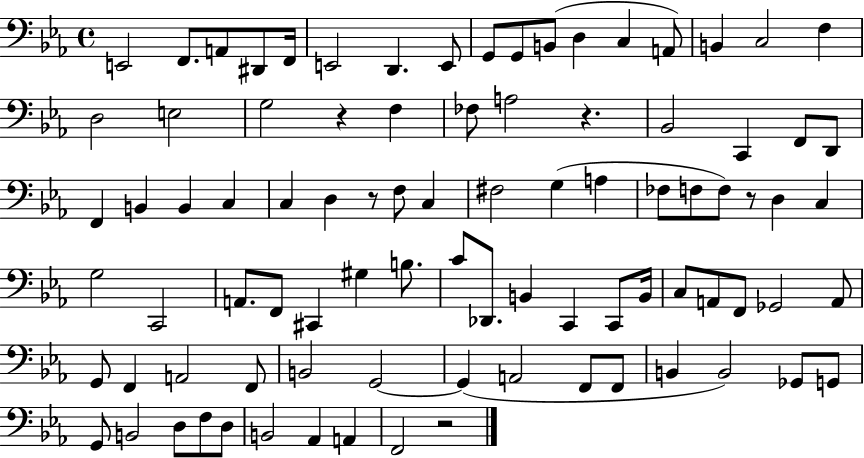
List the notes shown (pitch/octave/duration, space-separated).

E2/h F2/e. A2/e D#2/e F2/s E2/h D2/q. E2/e G2/e G2/e B2/e D3/q C3/q A2/e B2/q C3/h F3/q D3/h E3/h G3/h R/q F3/q Fb3/e A3/h R/q. Bb2/h C2/q F2/e D2/e F2/q B2/q B2/q C3/q C3/q D3/q R/e F3/e C3/q F#3/h G3/q A3/q Fb3/e F3/e F3/e R/e D3/q C3/q G3/h C2/h A2/e. F2/e C#2/q G#3/q B3/e. C4/e Db2/e. B2/q C2/q C2/e B2/s C3/e A2/e F2/e Gb2/h A2/e G2/e F2/q A2/h F2/e B2/h G2/h G2/q A2/h F2/e F2/e B2/q B2/h Gb2/e G2/e G2/e B2/h D3/e F3/e D3/e B2/h Ab2/q A2/q F2/h R/h